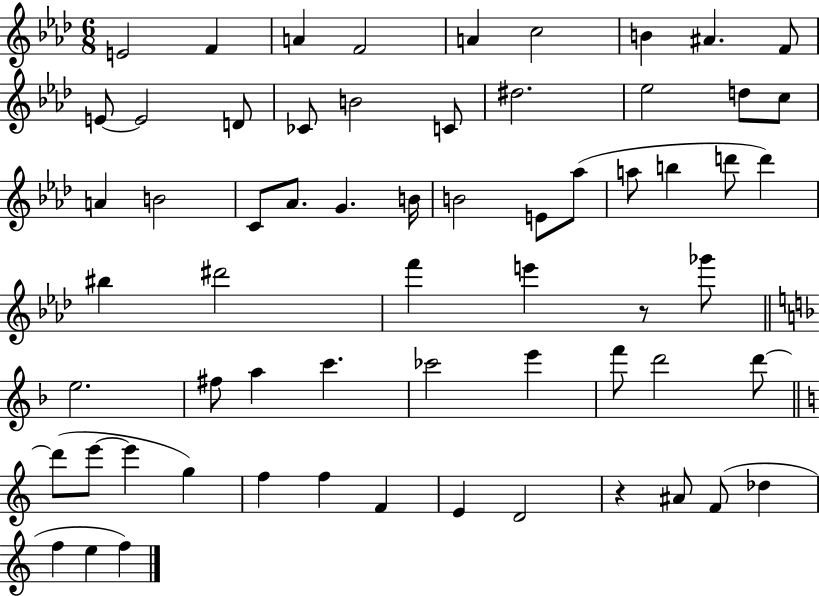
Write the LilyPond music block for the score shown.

{
  \clef treble
  \numericTimeSignature
  \time 6/8
  \key aes \major
  e'2 f'4 | a'4 f'2 | a'4 c''2 | b'4 ais'4. f'8 | \break e'8~ e'2 d'8 | ces'8 b'2 c'8 | dis''2. | ees''2 d''8 c''8 | \break a'4 b'2 | c'8 aes'8. g'4. b'16 | b'2 e'8 aes''8( | a''8 b''4 d'''8 d'''4) | \break bis''4 dis'''2 | f'''4 e'''4 r8 ges'''8 | \bar "||" \break \key f \major e''2. | fis''8 a''4 c'''4. | ces'''2 e'''4 | f'''8 d'''2 d'''8~ | \break \bar "||" \break \key a \minor d'''8( e'''8~ e'''4 g''4) | f''4 f''4 f'4 | e'4 d'2 | r4 ais'8 f'8( des''4 | \break f''4 e''4 f''4) | \bar "|."
}